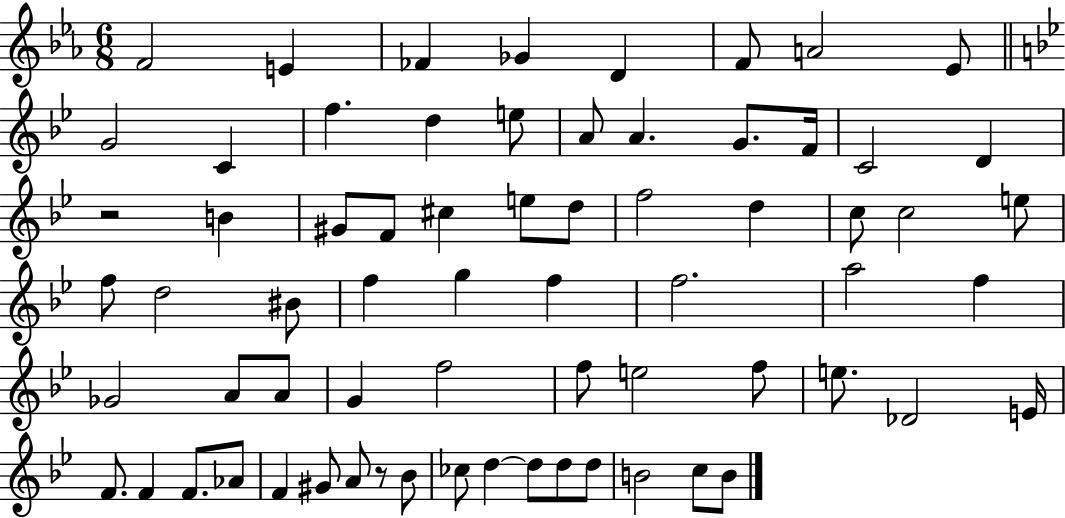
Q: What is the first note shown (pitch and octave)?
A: F4